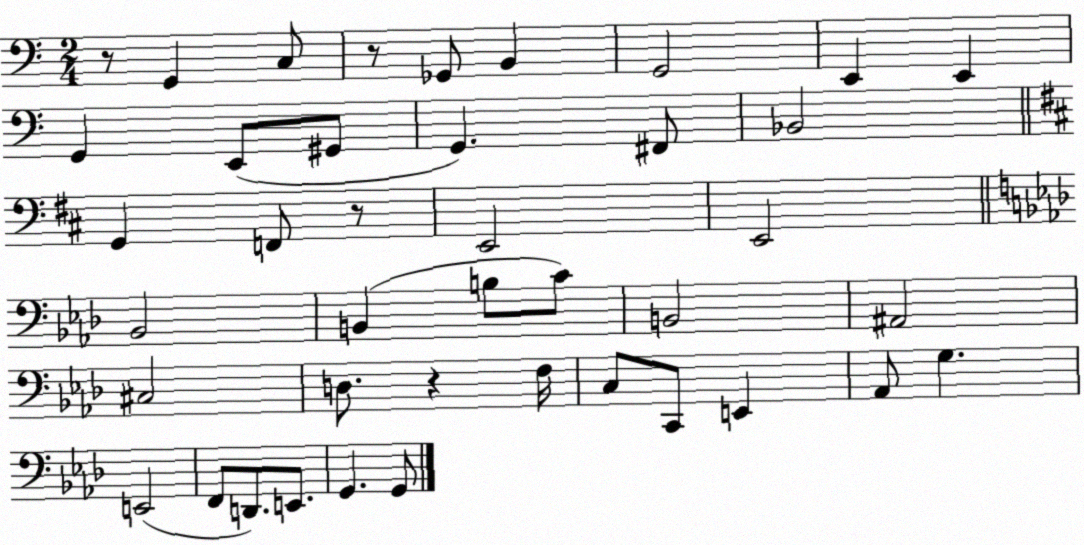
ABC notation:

X:1
T:
M:2/4
L:1/8
K:C clef=bass
z G,,2 C, | z _G,, B,,2 | G,,4 | E,,2 E,,2 |
G,,2 (E,, ^G,, | G,,3) ^F,, | _B,,4 ||
K:Bm clef=bass
G,,2 =F,, z | E,,4 | E,,4 ||
K:Fm clef=bass
B,,4 | (=B,,2 =B, C) | =B,,4 | ^A,,4 |
^C,4 | =D,3/2 z2 F,/2 | C, C,, =E,,2 | A,, G,3 |
(=E,,4 | F,, =D,,3/2) =E,,3/2 | G,,3 G,, |]